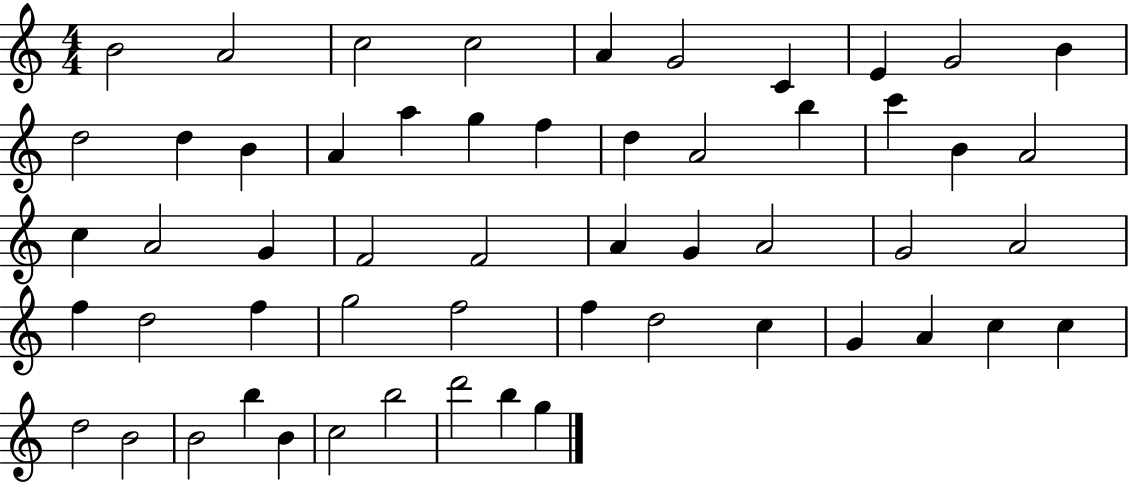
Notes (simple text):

B4/h A4/h C5/h C5/h A4/q G4/h C4/q E4/q G4/h B4/q D5/h D5/q B4/q A4/q A5/q G5/q F5/q D5/q A4/h B5/q C6/q B4/q A4/h C5/q A4/h G4/q F4/h F4/h A4/q G4/q A4/h G4/h A4/h F5/q D5/h F5/q G5/h F5/h F5/q D5/h C5/q G4/q A4/q C5/q C5/q D5/h B4/h B4/h B5/q B4/q C5/h B5/h D6/h B5/q G5/q